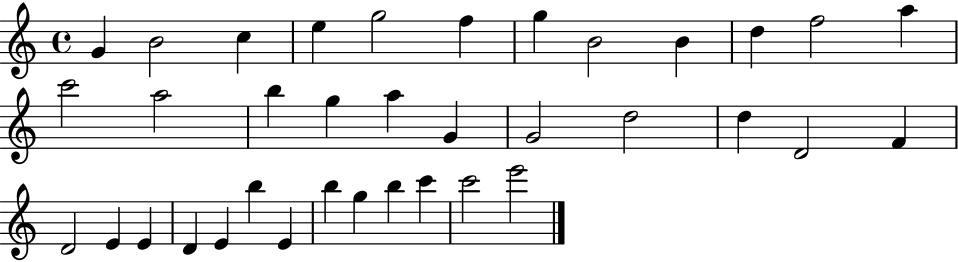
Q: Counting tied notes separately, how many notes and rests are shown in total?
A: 36